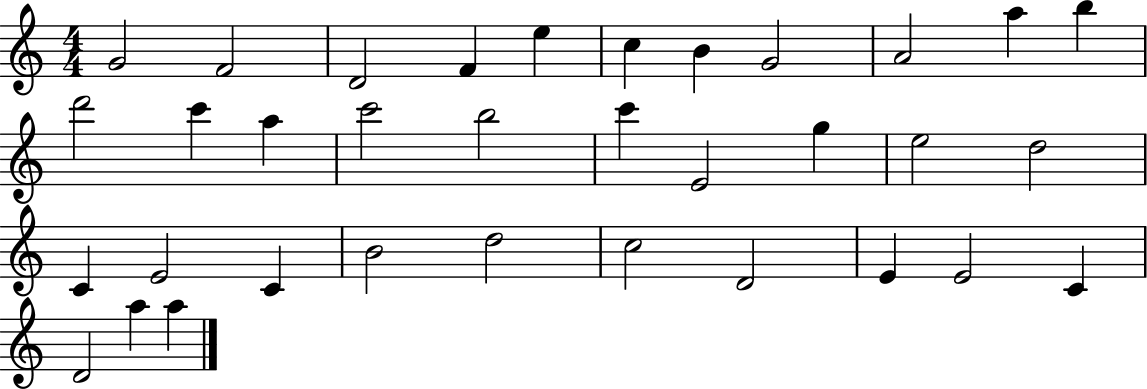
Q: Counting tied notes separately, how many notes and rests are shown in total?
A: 34